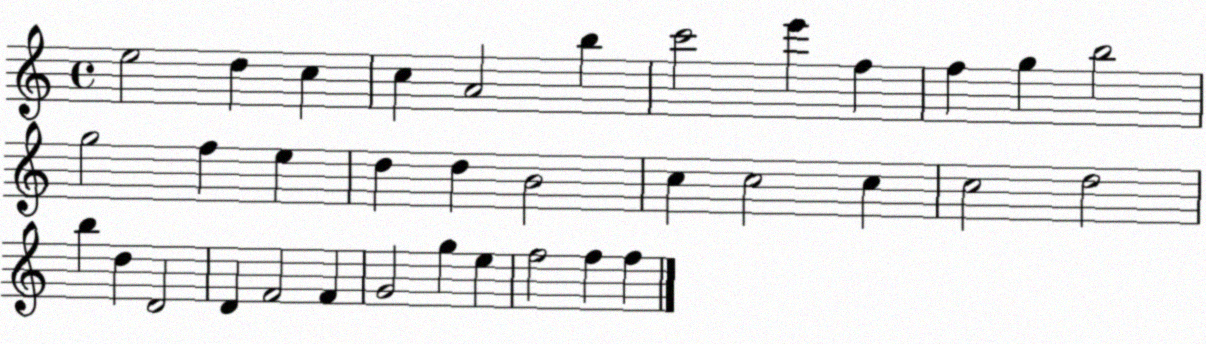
X:1
T:
M:C
L:1/8
K:C
e4 d2 c2 | c2 A4 b2 | c'4 e'2 f2 | f2 g2 b4 |
g4 f2 e2 | d2 d2 B4 | c2 c4 c2 | c4 d4 |
b2 d2 D4 | D2 F4 F2 | G4 g2 e2 | f4 f2 f2 |]